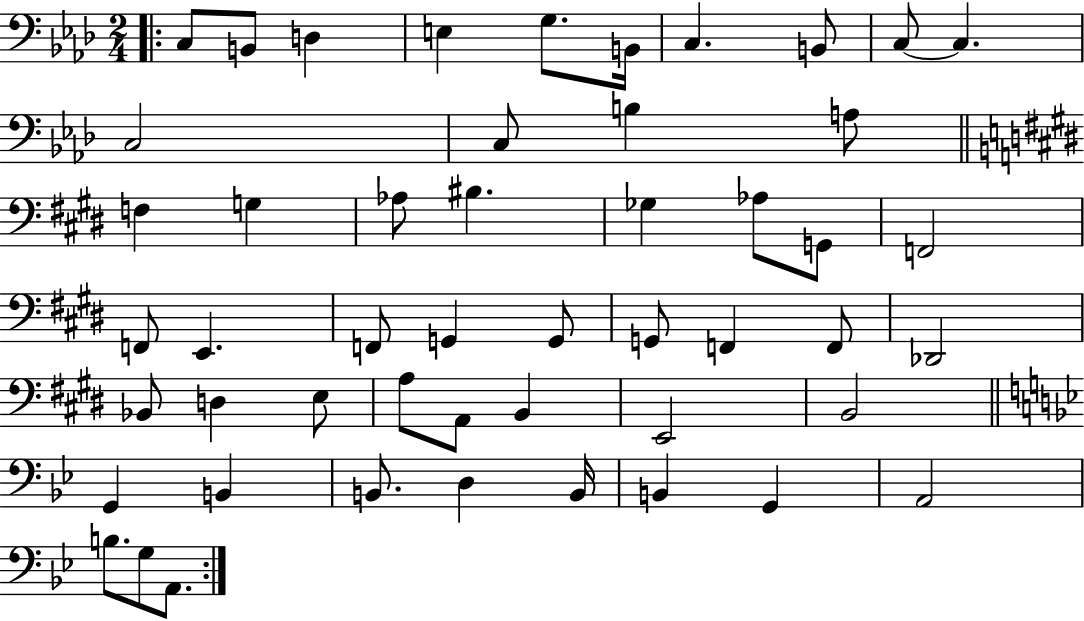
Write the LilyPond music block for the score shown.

{
  \clef bass
  \numericTimeSignature
  \time 2/4
  \key aes \major
  \repeat volta 2 { \bar ".|:" c8 b,8 d4 | e4 g8. b,16 | c4. b,8 | c8~ c4. | \break c2 | c8 b4 a8 | \bar "||" \break \key e \major f4 g4 | aes8 bis4. | ges4 aes8 g,8 | f,2 | \break f,8 e,4. | f,8 g,4 g,8 | g,8 f,4 f,8 | des,2 | \break bes,8 d4 e8 | a8 a,8 b,4 | e,2 | b,2 | \break \bar "||" \break \key g \minor g,4 b,4 | b,8. d4 b,16 | b,4 g,4 | a,2 | \break b8. g8 a,8. | }
}